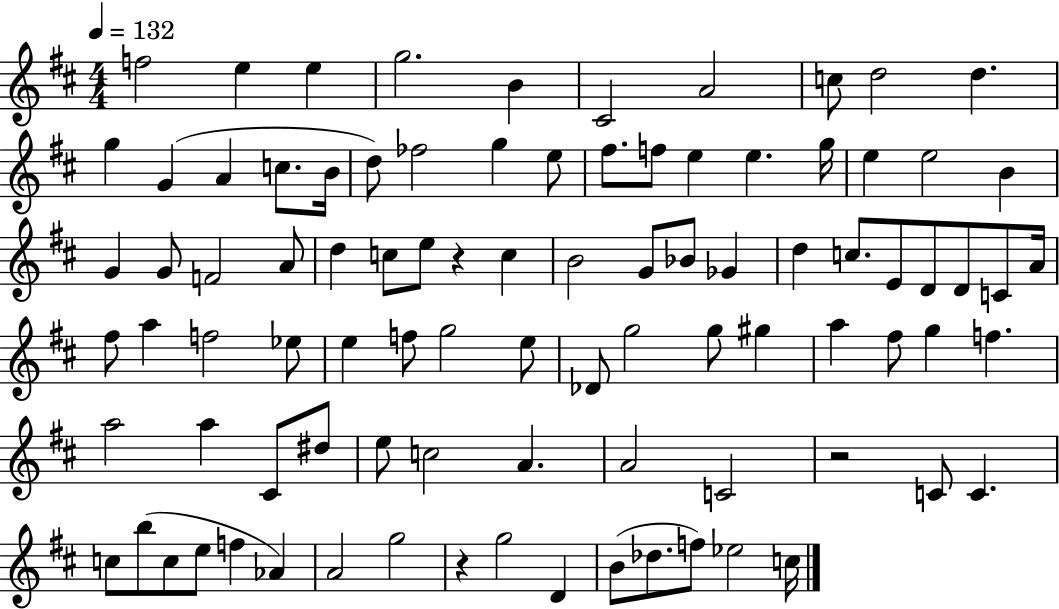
{
  \clef treble
  \numericTimeSignature
  \time 4/4
  \key d \major
  \tempo 4 = 132
  f''2 e''4 e''4 | g''2. b'4 | cis'2 a'2 | c''8 d''2 d''4. | \break g''4 g'4( a'4 c''8. b'16 | d''8) fes''2 g''4 e''8 | fis''8. f''8 e''4 e''4. g''16 | e''4 e''2 b'4 | \break g'4 g'8 f'2 a'8 | d''4 c''8 e''8 r4 c''4 | b'2 g'8 bes'8 ges'4 | d''4 c''8. e'8 d'8 d'8 c'8 a'16 | \break fis''8 a''4 f''2 ees''8 | e''4 f''8 g''2 e''8 | des'8 g''2 g''8 gis''4 | a''4 fis''8 g''4 f''4. | \break a''2 a''4 cis'8 dis''8 | e''8 c''2 a'4. | a'2 c'2 | r2 c'8 c'4. | \break c''8 b''8( c''8 e''8 f''4 aes'4) | a'2 g''2 | r4 g''2 d'4 | b'8( des''8. f''8) ees''2 c''16 | \break \bar "|."
}